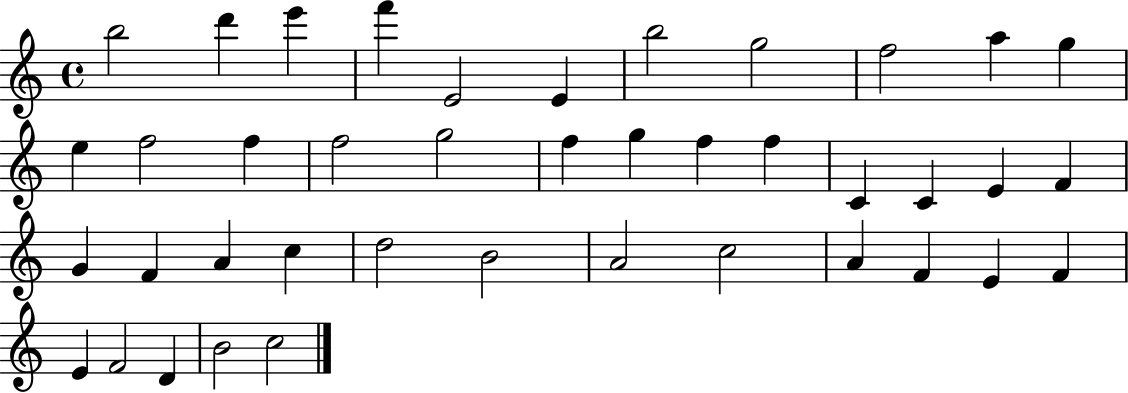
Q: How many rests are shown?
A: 0